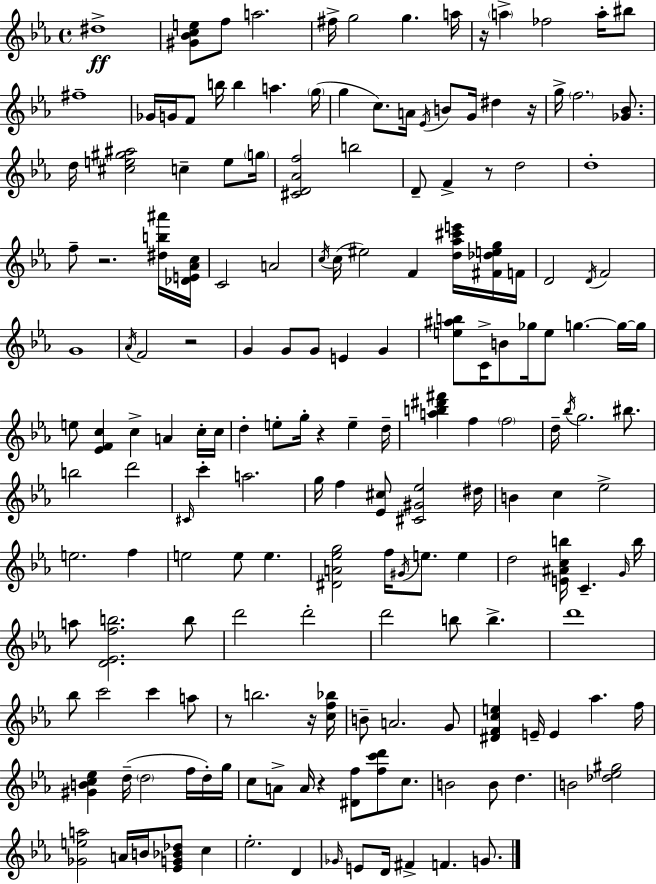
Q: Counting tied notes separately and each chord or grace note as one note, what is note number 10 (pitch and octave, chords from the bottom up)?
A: Fb5